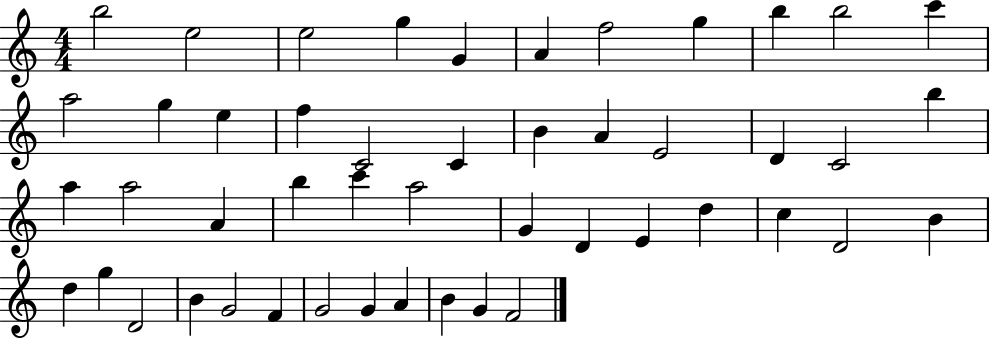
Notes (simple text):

B5/h E5/h E5/h G5/q G4/q A4/q F5/h G5/q B5/q B5/h C6/q A5/h G5/q E5/q F5/q C4/h C4/q B4/q A4/q E4/h D4/q C4/h B5/q A5/q A5/h A4/q B5/q C6/q A5/h G4/q D4/q E4/q D5/q C5/q D4/h B4/q D5/q G5/q D4/h B4/q G4/h F4/q G4/h G4/q A4/q B4/q G4/q F4/h